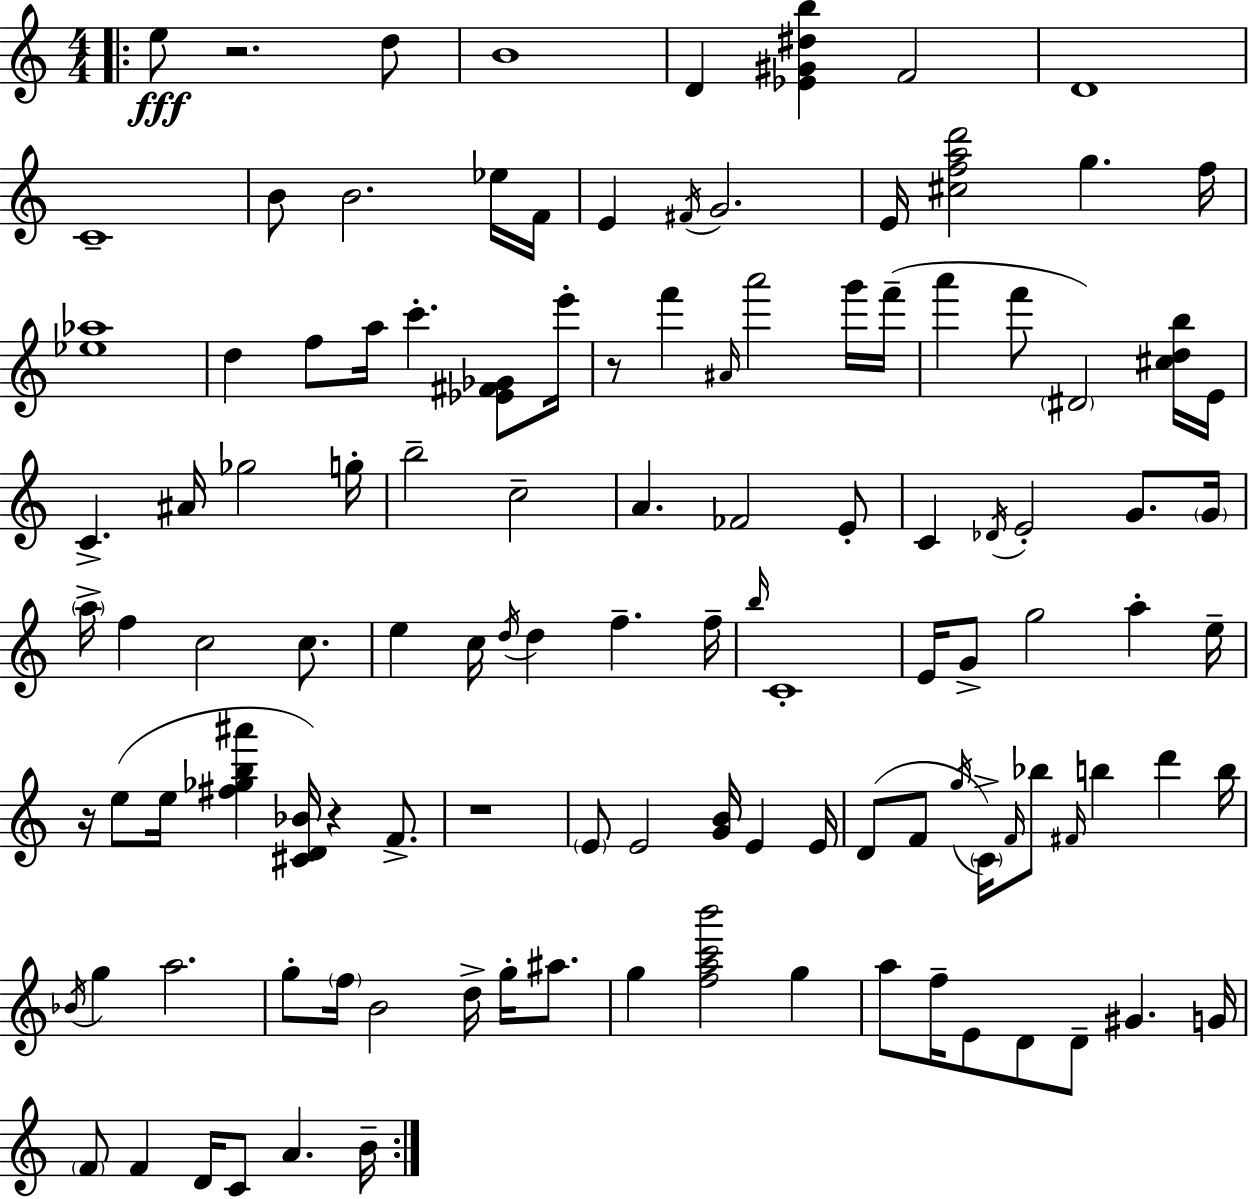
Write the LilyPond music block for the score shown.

{
  \clef treble
  \numericTimeSignature
  \time 4/4
  \key c \major
  \repeat volta 2 { \bar ".|:" e''8\fff r2. d''8 | b'1 | d'4 <ees' gis' dis'' b''>4 f'2 | d'1 | \break c'1-- | b'8 b'2. ees''16 f'16 | e'4 \acciaccatura { fis'16 } g'2. | e'16 <cis'' f'' a'' d'''>2 g''4. f''16 | \break <ees'' aes''>1 | d''4 f''8 a''16 c'''4.-. <ees' fis' ges'>8 e'''16-. | r8 f'''4 \grace { ais'16 } a'''2 g'''16 f'''16--( | a'''4 f'''8 \parenthesize dis'2) <cis'' d'' b''>16 e'16 | \break c'4.-> ais'16 ges''2 g''16-. | b''2-- c''2-- | a'4. fes'2 e'8-. | c'4 \acciaccatura { des'16 } e'2-. g'8. \parenthesize g'16 | \break \parenthesize a''16-> f''4 c''2 c''8. | e''4 c''16 \acciaccatura { d''16 } d''4 f''4.-- f''16-- | \grace { b''16 } c'1-. | e'16 g'8-> g''2 a''4-. e''16-- | \break r16 e''8( e''16 <fis'' ges'' b'' ais'''>4 <cis' d' bes'>16) r4 f'8.-> | r1 | \parenthesize e'8 e'2 <g' b'>16 e'4 e'16 | d'8( f'8 \acciaccatura { g''16 } \parenthesize c'16->) \grace { f'16 } bes''8 \grace { fis'16 } b''4 d'''4 b''16 | \break \acciaccatura { bes'16 } g''4 a''2. | g''8-. \parenthesize f''16 b'2 d''16-> g''16-. ais''8. | g''4 <f'' a'' c''' b'''>2 g''4 | a''8 f''16-- e'8 d'8 d'8-- gis'4. g'16 | \break \parenthesize f'8 f'4 d'16 c'8 a'4. b'16-- | }
}